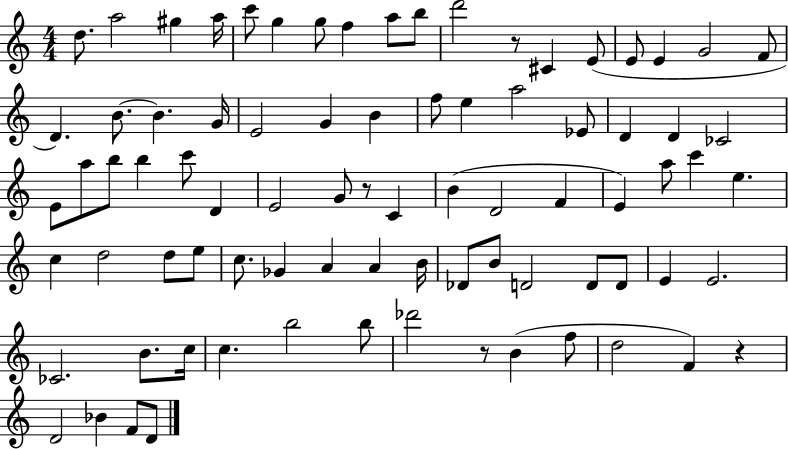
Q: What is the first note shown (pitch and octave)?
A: D5